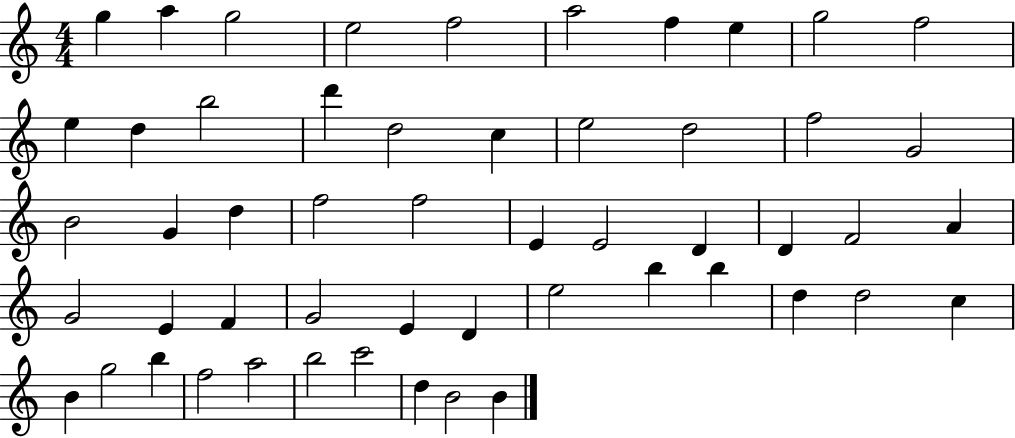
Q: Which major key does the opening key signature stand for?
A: C major